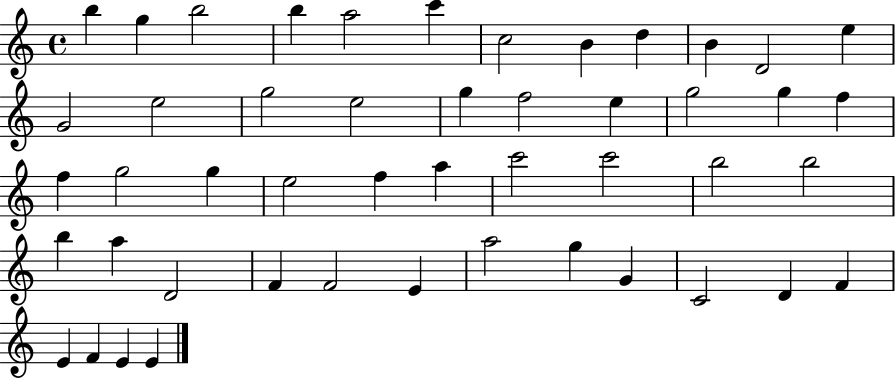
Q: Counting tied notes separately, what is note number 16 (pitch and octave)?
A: E5